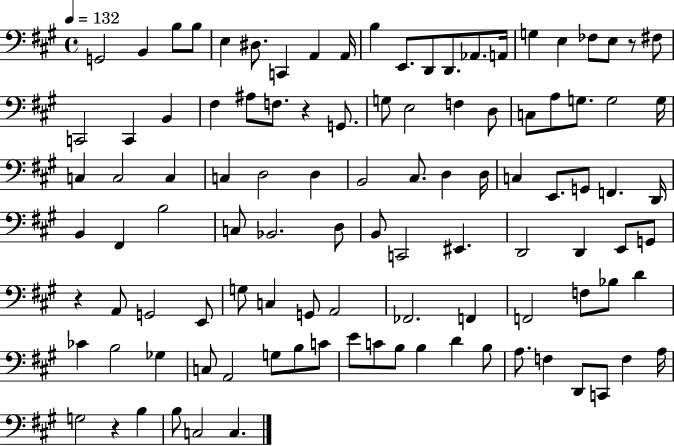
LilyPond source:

{
  \clef bass
  \time 4/4
  \defaultTimeSignature
  \key a \major
  \tempo 4 = 132
  g,2 b,4 b8 b8 | e4 dis8. c,4 a,4 a,16 | b4 e,8. d,8 d,8. aes,8. a,16 | g4 e4 fes8 e8 r8 fis8 | \break c,2 c,4 b,4 | fis4 ais8 f8. r4 g,8. | g8 e2 f4 d8 | c8 a8 g8. g2 g16 | \break c4 c2 c4 | c4 d2 d4 | b,2 cis8. d4 d16 | c4 e,8. g,8 f,4. d,16 | \break b,4 fis,4 b2 | c8 bes,2. d8 | b,8 c,2 eis,4. | d,2 d,4 e,8 g,8 | \break r4 a,8 g,2 e,8 | g8 c4 g,8 a,2 | fes,2. f,4 | f,2 f8 bes8 d'4 | \break ces'4 b2 ges4 | c8 a,2 g8 b8 c'8 | e'8 c'8 b8 b4 d'4 b8 | a8. f4 d,8 c,8 f4 a16 | \break g2 r4 b4 | b8 c2 c4. | \bar "|."
}